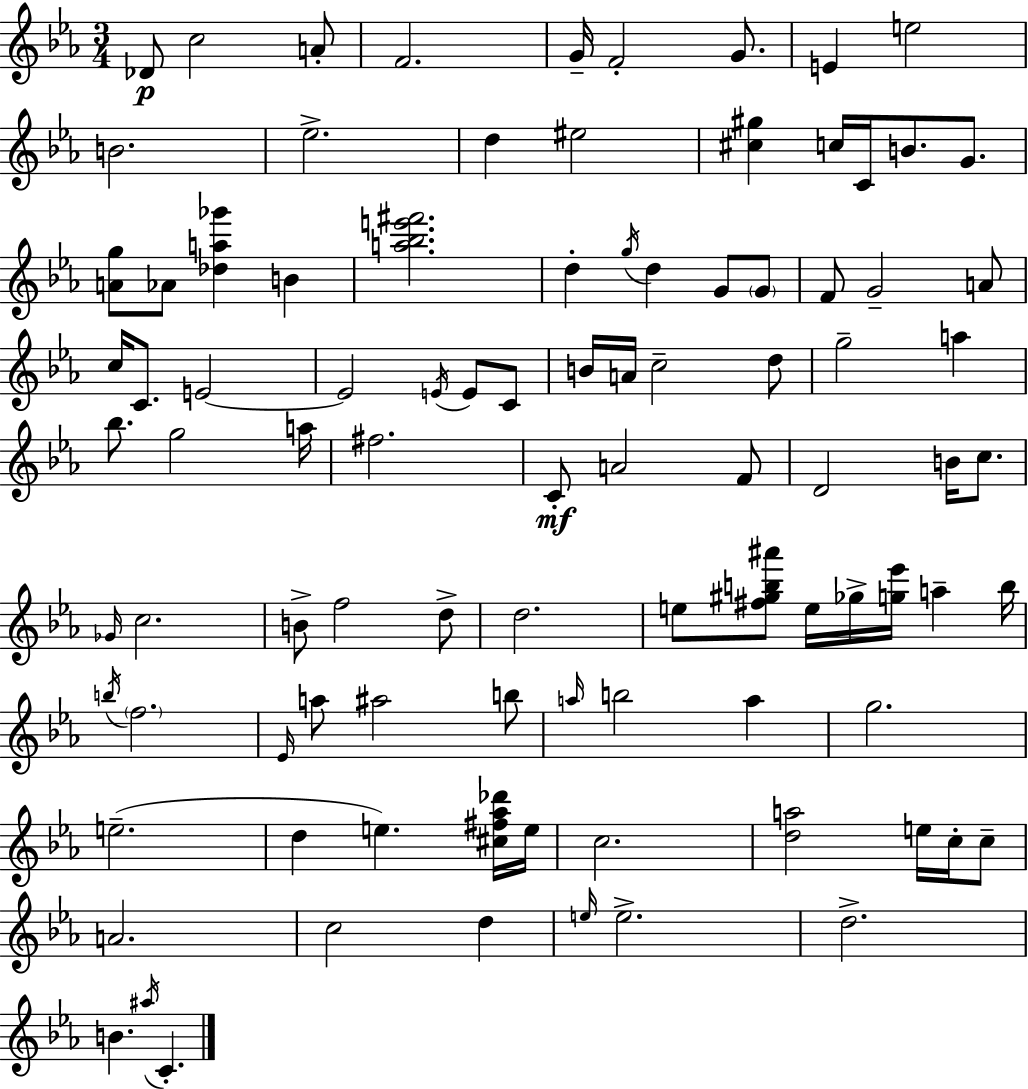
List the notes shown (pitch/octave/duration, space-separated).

Db4/e C5/h A4/e F4/h. G4/s F4/h G4/e. E4/q E5/h B4/h. Eb5/h. D5/q E#5/h [C#5,G#5]/q C5/s C4/s B4/e. G4/e. [A4,G5]/e Ab4/e [Db5,A5,Gb6]/q B4/q [A5,Bb5,E6,F#6]/h. D5/q {G5/s} D5/q G4/e G4/e F4/e G4/h A4/e C5/s C4/e. E4/h E4/h {E4/s} E4/e C4/e B4/s A4/s C5/h D5/e G5/h A5/q Bb5/e. G5/h A5/s F#5/h. C4/e A4/h F4/e D4/h B4/s C5/e. {Gb4/s} C5/h. B4/e F5/h D5/e D5/h. E5/e [F#5,G#5,B5,A#6]/e E5/s Gb5/s [G5,Eb6]/s A5/q B5/s {B5/s} F5/h. {Eb4/s} A5/e A#5/h B5/e {A5/s} B5/h A5/q G5/h. E5/h. D5/q E5/q. [C#5,F#5,Ab5,Db6]/s E5/s C5/h. [D5,A5]/h E5/s C5/s C5/e A4/h. C5/h D5/q {E5/s} E5/h. D5/h. B4/q. {A#5/s} C4/q.